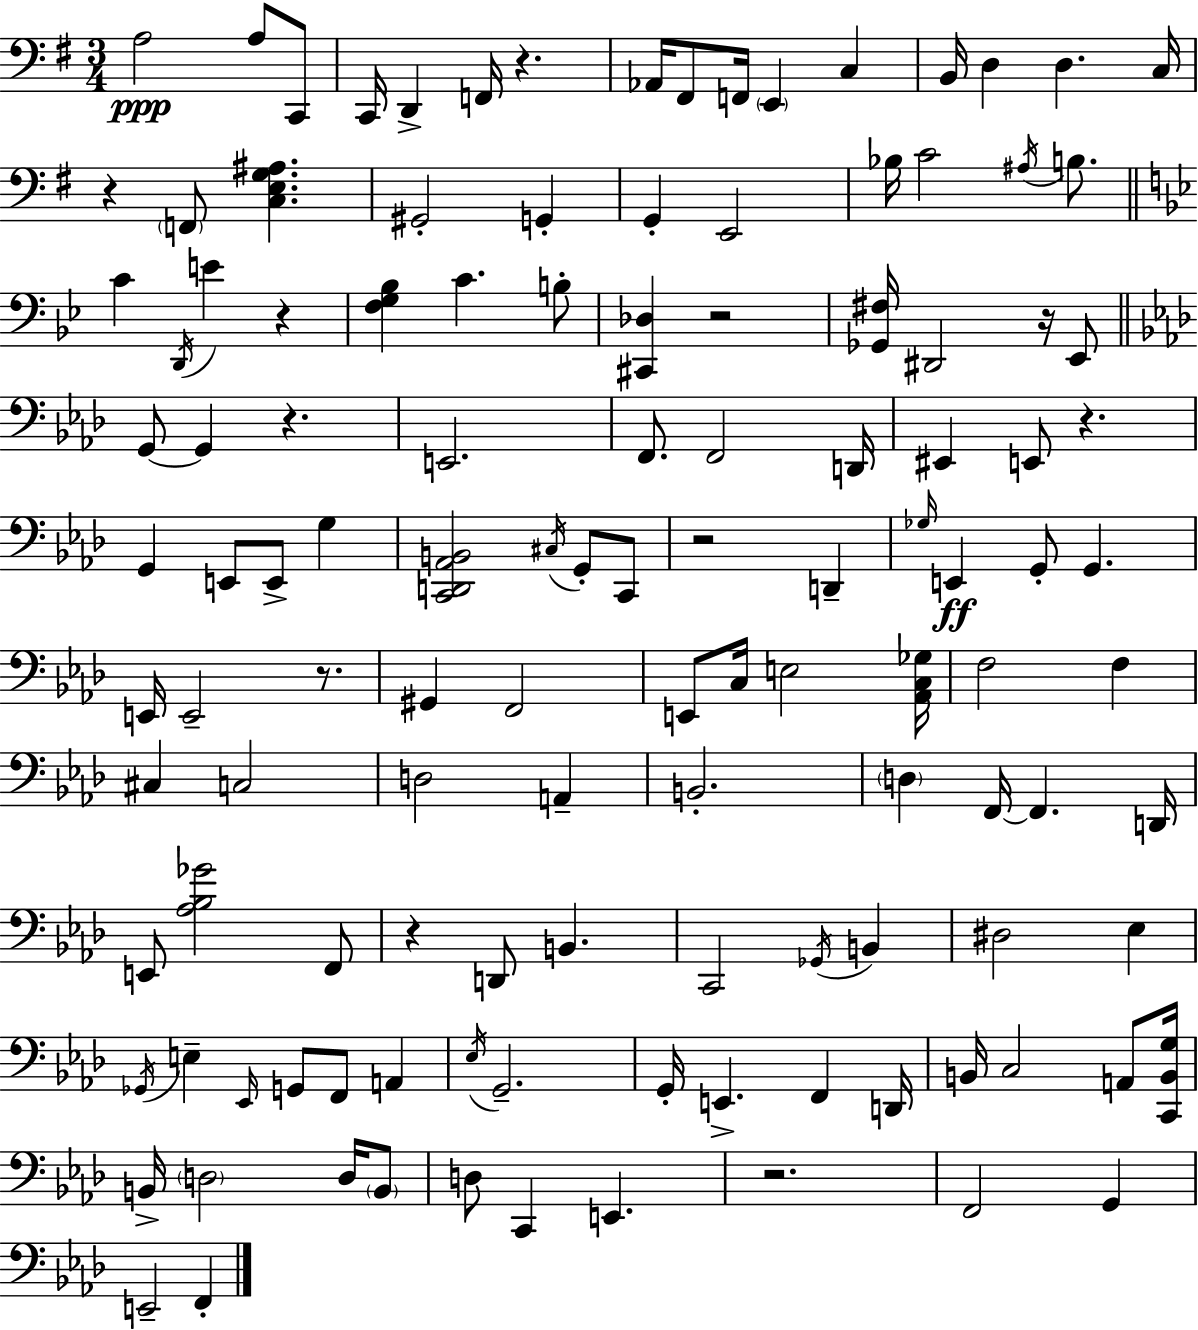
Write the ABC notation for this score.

X:1
T:
M:3/4
L:1/8
K:Em clef=bass
!ppp!A,4 A, C,, | C,,/2 !accent!D,,2 =F,,/2 z3 | _A,,/2 F,, =F,,/2 E,,2 C,2 | B,,/2 D,2 D,3 C,/2 |
z2 =F,, [C,E,G,^A,]3 | .^G,,4 .=G,,2 | .G,,2 E,,4 | _B,/2 C4 {/^A,/2} =B,3/2 ||
K:Gm clef=bass
C2 {/D,,/2} =E2 z2 | [F,G,B,]2 C3 .=B, | [^C,,_D,]2 z4 | [_G,,^F,]/2 ^D,,4 z/2 E,, ||
K:Ab clef=bass
G,,- G,,2 z3 | =E,,6 | F,,3/2 F,,4 =D,,/2 | ^E,,2 =E,, z3 |
G,,2 =E,, !accent!=E,, G,2 | [C,,=D,,A,,=B,,]4 {/^C,/2} .G,, =C,, | z4 !tenuto!=D,,2 | {_G,/2} !ff!=E,,2 .=G,, =G,,3 |
=E,,/2 !tenuto!=E,,4 z3/2 | ^G,,2 F,,4 | =E,, C,/2 =E,4 [A,,C,_G,]/2 | F,4 F,2 |
^C,2 =C,4 | =D,4 !tenuto!=A,,2 | .=B,,6 | =D,2 F,,/2- F,,3 =D,,/2 |
=E,, [A,B,_G]4 F,, | z2 =D,, =B,,3 | C,,4 {/_G,,/2} =B,,2 | ^D,4 E,2 |
{/_G,,/2} !tenuto!=E,2 {_E,,/2} =G,, F,, =A,,2 | {/E,/2} !tenuto!G,,6 | .G,,/2 !accent!=E,,3 F,,2 =D,,/2 | =B,,/2 C,4 =A,, [C,,=B,,G,]/2 |
!accent!=B,,/2 =D,4 =D,/2 =B,, | =D, C,,2 =E,,3 | z6 | F,,4 G,,2 |
!tenuto!=E,,4 .F,,2 |]